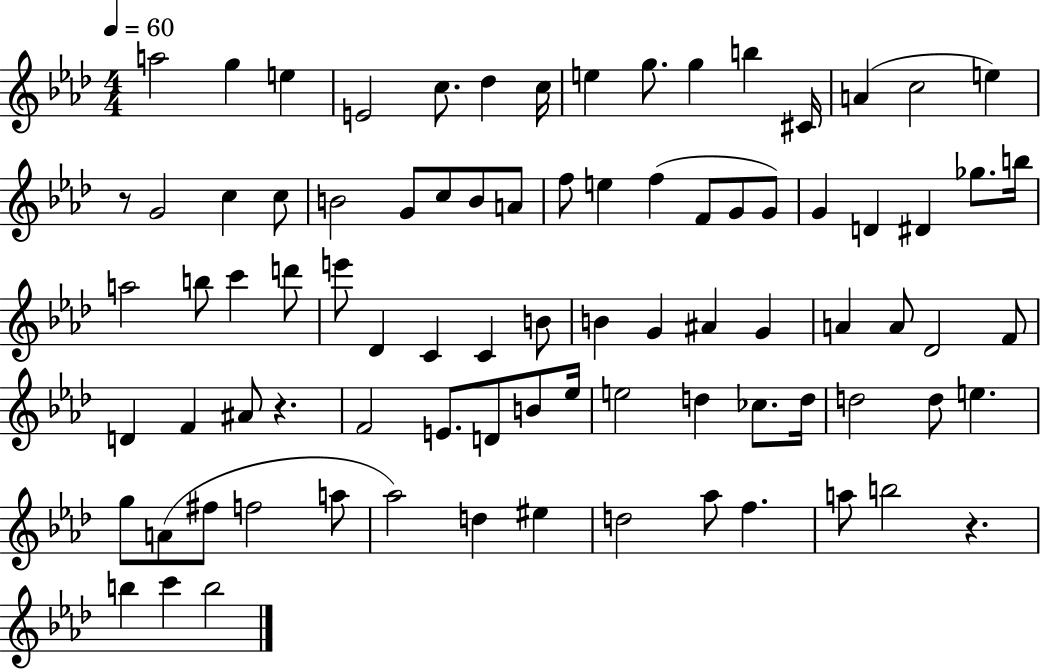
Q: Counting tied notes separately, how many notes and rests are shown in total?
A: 85